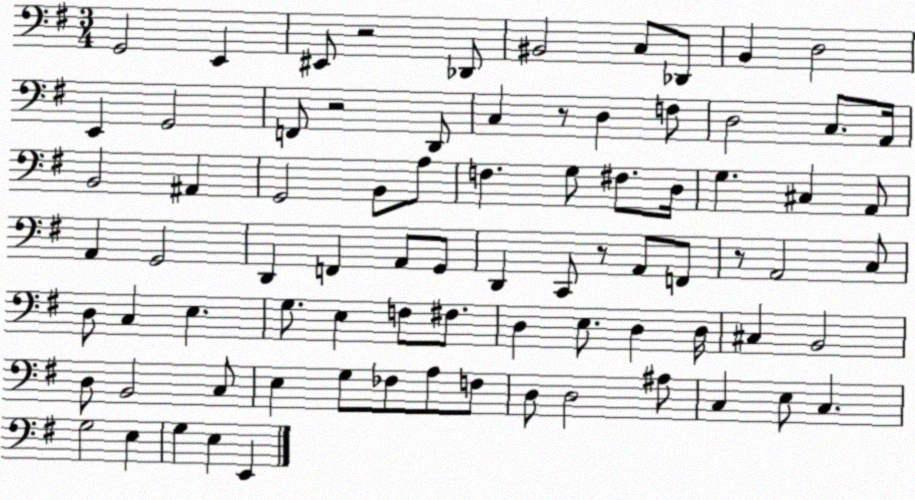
X:1
T:
M:3/4
L:1/8
K:G clef=bass
G,,4 E,,2 | ^E,, z4 _D,, | ^B,,4 C, _D,, | B,,2 D,4 |
E,,2 G,,4 | =F,, z4 D,, | C,2 z D,2 =F, | D,4 C,3/2 A,,/2 |
B,,4 ^A,,2 | G,,4 B,, A, | =F,3 G, ^F,3/2 D,/2 | G,3 ^C,2 A,, |
A,,2 G,,4 | D,,2 =F,,2 A,, G,, | D,,2 C,, z A,, =F,, | z A,,4 C, |
D, C,2 E,3 | G,3/2 E,2 =F, ^F,3/2 | D,2 E,3/2 D,2 D,/2 | ^C,2 B,,4 |
D, B,,4 C, | E,2 G, _F, A, =F, | D, D,4 ^A, | C,2 E, C,3 |
G,4 E,2 | G,2 E,2 E,,2 |]